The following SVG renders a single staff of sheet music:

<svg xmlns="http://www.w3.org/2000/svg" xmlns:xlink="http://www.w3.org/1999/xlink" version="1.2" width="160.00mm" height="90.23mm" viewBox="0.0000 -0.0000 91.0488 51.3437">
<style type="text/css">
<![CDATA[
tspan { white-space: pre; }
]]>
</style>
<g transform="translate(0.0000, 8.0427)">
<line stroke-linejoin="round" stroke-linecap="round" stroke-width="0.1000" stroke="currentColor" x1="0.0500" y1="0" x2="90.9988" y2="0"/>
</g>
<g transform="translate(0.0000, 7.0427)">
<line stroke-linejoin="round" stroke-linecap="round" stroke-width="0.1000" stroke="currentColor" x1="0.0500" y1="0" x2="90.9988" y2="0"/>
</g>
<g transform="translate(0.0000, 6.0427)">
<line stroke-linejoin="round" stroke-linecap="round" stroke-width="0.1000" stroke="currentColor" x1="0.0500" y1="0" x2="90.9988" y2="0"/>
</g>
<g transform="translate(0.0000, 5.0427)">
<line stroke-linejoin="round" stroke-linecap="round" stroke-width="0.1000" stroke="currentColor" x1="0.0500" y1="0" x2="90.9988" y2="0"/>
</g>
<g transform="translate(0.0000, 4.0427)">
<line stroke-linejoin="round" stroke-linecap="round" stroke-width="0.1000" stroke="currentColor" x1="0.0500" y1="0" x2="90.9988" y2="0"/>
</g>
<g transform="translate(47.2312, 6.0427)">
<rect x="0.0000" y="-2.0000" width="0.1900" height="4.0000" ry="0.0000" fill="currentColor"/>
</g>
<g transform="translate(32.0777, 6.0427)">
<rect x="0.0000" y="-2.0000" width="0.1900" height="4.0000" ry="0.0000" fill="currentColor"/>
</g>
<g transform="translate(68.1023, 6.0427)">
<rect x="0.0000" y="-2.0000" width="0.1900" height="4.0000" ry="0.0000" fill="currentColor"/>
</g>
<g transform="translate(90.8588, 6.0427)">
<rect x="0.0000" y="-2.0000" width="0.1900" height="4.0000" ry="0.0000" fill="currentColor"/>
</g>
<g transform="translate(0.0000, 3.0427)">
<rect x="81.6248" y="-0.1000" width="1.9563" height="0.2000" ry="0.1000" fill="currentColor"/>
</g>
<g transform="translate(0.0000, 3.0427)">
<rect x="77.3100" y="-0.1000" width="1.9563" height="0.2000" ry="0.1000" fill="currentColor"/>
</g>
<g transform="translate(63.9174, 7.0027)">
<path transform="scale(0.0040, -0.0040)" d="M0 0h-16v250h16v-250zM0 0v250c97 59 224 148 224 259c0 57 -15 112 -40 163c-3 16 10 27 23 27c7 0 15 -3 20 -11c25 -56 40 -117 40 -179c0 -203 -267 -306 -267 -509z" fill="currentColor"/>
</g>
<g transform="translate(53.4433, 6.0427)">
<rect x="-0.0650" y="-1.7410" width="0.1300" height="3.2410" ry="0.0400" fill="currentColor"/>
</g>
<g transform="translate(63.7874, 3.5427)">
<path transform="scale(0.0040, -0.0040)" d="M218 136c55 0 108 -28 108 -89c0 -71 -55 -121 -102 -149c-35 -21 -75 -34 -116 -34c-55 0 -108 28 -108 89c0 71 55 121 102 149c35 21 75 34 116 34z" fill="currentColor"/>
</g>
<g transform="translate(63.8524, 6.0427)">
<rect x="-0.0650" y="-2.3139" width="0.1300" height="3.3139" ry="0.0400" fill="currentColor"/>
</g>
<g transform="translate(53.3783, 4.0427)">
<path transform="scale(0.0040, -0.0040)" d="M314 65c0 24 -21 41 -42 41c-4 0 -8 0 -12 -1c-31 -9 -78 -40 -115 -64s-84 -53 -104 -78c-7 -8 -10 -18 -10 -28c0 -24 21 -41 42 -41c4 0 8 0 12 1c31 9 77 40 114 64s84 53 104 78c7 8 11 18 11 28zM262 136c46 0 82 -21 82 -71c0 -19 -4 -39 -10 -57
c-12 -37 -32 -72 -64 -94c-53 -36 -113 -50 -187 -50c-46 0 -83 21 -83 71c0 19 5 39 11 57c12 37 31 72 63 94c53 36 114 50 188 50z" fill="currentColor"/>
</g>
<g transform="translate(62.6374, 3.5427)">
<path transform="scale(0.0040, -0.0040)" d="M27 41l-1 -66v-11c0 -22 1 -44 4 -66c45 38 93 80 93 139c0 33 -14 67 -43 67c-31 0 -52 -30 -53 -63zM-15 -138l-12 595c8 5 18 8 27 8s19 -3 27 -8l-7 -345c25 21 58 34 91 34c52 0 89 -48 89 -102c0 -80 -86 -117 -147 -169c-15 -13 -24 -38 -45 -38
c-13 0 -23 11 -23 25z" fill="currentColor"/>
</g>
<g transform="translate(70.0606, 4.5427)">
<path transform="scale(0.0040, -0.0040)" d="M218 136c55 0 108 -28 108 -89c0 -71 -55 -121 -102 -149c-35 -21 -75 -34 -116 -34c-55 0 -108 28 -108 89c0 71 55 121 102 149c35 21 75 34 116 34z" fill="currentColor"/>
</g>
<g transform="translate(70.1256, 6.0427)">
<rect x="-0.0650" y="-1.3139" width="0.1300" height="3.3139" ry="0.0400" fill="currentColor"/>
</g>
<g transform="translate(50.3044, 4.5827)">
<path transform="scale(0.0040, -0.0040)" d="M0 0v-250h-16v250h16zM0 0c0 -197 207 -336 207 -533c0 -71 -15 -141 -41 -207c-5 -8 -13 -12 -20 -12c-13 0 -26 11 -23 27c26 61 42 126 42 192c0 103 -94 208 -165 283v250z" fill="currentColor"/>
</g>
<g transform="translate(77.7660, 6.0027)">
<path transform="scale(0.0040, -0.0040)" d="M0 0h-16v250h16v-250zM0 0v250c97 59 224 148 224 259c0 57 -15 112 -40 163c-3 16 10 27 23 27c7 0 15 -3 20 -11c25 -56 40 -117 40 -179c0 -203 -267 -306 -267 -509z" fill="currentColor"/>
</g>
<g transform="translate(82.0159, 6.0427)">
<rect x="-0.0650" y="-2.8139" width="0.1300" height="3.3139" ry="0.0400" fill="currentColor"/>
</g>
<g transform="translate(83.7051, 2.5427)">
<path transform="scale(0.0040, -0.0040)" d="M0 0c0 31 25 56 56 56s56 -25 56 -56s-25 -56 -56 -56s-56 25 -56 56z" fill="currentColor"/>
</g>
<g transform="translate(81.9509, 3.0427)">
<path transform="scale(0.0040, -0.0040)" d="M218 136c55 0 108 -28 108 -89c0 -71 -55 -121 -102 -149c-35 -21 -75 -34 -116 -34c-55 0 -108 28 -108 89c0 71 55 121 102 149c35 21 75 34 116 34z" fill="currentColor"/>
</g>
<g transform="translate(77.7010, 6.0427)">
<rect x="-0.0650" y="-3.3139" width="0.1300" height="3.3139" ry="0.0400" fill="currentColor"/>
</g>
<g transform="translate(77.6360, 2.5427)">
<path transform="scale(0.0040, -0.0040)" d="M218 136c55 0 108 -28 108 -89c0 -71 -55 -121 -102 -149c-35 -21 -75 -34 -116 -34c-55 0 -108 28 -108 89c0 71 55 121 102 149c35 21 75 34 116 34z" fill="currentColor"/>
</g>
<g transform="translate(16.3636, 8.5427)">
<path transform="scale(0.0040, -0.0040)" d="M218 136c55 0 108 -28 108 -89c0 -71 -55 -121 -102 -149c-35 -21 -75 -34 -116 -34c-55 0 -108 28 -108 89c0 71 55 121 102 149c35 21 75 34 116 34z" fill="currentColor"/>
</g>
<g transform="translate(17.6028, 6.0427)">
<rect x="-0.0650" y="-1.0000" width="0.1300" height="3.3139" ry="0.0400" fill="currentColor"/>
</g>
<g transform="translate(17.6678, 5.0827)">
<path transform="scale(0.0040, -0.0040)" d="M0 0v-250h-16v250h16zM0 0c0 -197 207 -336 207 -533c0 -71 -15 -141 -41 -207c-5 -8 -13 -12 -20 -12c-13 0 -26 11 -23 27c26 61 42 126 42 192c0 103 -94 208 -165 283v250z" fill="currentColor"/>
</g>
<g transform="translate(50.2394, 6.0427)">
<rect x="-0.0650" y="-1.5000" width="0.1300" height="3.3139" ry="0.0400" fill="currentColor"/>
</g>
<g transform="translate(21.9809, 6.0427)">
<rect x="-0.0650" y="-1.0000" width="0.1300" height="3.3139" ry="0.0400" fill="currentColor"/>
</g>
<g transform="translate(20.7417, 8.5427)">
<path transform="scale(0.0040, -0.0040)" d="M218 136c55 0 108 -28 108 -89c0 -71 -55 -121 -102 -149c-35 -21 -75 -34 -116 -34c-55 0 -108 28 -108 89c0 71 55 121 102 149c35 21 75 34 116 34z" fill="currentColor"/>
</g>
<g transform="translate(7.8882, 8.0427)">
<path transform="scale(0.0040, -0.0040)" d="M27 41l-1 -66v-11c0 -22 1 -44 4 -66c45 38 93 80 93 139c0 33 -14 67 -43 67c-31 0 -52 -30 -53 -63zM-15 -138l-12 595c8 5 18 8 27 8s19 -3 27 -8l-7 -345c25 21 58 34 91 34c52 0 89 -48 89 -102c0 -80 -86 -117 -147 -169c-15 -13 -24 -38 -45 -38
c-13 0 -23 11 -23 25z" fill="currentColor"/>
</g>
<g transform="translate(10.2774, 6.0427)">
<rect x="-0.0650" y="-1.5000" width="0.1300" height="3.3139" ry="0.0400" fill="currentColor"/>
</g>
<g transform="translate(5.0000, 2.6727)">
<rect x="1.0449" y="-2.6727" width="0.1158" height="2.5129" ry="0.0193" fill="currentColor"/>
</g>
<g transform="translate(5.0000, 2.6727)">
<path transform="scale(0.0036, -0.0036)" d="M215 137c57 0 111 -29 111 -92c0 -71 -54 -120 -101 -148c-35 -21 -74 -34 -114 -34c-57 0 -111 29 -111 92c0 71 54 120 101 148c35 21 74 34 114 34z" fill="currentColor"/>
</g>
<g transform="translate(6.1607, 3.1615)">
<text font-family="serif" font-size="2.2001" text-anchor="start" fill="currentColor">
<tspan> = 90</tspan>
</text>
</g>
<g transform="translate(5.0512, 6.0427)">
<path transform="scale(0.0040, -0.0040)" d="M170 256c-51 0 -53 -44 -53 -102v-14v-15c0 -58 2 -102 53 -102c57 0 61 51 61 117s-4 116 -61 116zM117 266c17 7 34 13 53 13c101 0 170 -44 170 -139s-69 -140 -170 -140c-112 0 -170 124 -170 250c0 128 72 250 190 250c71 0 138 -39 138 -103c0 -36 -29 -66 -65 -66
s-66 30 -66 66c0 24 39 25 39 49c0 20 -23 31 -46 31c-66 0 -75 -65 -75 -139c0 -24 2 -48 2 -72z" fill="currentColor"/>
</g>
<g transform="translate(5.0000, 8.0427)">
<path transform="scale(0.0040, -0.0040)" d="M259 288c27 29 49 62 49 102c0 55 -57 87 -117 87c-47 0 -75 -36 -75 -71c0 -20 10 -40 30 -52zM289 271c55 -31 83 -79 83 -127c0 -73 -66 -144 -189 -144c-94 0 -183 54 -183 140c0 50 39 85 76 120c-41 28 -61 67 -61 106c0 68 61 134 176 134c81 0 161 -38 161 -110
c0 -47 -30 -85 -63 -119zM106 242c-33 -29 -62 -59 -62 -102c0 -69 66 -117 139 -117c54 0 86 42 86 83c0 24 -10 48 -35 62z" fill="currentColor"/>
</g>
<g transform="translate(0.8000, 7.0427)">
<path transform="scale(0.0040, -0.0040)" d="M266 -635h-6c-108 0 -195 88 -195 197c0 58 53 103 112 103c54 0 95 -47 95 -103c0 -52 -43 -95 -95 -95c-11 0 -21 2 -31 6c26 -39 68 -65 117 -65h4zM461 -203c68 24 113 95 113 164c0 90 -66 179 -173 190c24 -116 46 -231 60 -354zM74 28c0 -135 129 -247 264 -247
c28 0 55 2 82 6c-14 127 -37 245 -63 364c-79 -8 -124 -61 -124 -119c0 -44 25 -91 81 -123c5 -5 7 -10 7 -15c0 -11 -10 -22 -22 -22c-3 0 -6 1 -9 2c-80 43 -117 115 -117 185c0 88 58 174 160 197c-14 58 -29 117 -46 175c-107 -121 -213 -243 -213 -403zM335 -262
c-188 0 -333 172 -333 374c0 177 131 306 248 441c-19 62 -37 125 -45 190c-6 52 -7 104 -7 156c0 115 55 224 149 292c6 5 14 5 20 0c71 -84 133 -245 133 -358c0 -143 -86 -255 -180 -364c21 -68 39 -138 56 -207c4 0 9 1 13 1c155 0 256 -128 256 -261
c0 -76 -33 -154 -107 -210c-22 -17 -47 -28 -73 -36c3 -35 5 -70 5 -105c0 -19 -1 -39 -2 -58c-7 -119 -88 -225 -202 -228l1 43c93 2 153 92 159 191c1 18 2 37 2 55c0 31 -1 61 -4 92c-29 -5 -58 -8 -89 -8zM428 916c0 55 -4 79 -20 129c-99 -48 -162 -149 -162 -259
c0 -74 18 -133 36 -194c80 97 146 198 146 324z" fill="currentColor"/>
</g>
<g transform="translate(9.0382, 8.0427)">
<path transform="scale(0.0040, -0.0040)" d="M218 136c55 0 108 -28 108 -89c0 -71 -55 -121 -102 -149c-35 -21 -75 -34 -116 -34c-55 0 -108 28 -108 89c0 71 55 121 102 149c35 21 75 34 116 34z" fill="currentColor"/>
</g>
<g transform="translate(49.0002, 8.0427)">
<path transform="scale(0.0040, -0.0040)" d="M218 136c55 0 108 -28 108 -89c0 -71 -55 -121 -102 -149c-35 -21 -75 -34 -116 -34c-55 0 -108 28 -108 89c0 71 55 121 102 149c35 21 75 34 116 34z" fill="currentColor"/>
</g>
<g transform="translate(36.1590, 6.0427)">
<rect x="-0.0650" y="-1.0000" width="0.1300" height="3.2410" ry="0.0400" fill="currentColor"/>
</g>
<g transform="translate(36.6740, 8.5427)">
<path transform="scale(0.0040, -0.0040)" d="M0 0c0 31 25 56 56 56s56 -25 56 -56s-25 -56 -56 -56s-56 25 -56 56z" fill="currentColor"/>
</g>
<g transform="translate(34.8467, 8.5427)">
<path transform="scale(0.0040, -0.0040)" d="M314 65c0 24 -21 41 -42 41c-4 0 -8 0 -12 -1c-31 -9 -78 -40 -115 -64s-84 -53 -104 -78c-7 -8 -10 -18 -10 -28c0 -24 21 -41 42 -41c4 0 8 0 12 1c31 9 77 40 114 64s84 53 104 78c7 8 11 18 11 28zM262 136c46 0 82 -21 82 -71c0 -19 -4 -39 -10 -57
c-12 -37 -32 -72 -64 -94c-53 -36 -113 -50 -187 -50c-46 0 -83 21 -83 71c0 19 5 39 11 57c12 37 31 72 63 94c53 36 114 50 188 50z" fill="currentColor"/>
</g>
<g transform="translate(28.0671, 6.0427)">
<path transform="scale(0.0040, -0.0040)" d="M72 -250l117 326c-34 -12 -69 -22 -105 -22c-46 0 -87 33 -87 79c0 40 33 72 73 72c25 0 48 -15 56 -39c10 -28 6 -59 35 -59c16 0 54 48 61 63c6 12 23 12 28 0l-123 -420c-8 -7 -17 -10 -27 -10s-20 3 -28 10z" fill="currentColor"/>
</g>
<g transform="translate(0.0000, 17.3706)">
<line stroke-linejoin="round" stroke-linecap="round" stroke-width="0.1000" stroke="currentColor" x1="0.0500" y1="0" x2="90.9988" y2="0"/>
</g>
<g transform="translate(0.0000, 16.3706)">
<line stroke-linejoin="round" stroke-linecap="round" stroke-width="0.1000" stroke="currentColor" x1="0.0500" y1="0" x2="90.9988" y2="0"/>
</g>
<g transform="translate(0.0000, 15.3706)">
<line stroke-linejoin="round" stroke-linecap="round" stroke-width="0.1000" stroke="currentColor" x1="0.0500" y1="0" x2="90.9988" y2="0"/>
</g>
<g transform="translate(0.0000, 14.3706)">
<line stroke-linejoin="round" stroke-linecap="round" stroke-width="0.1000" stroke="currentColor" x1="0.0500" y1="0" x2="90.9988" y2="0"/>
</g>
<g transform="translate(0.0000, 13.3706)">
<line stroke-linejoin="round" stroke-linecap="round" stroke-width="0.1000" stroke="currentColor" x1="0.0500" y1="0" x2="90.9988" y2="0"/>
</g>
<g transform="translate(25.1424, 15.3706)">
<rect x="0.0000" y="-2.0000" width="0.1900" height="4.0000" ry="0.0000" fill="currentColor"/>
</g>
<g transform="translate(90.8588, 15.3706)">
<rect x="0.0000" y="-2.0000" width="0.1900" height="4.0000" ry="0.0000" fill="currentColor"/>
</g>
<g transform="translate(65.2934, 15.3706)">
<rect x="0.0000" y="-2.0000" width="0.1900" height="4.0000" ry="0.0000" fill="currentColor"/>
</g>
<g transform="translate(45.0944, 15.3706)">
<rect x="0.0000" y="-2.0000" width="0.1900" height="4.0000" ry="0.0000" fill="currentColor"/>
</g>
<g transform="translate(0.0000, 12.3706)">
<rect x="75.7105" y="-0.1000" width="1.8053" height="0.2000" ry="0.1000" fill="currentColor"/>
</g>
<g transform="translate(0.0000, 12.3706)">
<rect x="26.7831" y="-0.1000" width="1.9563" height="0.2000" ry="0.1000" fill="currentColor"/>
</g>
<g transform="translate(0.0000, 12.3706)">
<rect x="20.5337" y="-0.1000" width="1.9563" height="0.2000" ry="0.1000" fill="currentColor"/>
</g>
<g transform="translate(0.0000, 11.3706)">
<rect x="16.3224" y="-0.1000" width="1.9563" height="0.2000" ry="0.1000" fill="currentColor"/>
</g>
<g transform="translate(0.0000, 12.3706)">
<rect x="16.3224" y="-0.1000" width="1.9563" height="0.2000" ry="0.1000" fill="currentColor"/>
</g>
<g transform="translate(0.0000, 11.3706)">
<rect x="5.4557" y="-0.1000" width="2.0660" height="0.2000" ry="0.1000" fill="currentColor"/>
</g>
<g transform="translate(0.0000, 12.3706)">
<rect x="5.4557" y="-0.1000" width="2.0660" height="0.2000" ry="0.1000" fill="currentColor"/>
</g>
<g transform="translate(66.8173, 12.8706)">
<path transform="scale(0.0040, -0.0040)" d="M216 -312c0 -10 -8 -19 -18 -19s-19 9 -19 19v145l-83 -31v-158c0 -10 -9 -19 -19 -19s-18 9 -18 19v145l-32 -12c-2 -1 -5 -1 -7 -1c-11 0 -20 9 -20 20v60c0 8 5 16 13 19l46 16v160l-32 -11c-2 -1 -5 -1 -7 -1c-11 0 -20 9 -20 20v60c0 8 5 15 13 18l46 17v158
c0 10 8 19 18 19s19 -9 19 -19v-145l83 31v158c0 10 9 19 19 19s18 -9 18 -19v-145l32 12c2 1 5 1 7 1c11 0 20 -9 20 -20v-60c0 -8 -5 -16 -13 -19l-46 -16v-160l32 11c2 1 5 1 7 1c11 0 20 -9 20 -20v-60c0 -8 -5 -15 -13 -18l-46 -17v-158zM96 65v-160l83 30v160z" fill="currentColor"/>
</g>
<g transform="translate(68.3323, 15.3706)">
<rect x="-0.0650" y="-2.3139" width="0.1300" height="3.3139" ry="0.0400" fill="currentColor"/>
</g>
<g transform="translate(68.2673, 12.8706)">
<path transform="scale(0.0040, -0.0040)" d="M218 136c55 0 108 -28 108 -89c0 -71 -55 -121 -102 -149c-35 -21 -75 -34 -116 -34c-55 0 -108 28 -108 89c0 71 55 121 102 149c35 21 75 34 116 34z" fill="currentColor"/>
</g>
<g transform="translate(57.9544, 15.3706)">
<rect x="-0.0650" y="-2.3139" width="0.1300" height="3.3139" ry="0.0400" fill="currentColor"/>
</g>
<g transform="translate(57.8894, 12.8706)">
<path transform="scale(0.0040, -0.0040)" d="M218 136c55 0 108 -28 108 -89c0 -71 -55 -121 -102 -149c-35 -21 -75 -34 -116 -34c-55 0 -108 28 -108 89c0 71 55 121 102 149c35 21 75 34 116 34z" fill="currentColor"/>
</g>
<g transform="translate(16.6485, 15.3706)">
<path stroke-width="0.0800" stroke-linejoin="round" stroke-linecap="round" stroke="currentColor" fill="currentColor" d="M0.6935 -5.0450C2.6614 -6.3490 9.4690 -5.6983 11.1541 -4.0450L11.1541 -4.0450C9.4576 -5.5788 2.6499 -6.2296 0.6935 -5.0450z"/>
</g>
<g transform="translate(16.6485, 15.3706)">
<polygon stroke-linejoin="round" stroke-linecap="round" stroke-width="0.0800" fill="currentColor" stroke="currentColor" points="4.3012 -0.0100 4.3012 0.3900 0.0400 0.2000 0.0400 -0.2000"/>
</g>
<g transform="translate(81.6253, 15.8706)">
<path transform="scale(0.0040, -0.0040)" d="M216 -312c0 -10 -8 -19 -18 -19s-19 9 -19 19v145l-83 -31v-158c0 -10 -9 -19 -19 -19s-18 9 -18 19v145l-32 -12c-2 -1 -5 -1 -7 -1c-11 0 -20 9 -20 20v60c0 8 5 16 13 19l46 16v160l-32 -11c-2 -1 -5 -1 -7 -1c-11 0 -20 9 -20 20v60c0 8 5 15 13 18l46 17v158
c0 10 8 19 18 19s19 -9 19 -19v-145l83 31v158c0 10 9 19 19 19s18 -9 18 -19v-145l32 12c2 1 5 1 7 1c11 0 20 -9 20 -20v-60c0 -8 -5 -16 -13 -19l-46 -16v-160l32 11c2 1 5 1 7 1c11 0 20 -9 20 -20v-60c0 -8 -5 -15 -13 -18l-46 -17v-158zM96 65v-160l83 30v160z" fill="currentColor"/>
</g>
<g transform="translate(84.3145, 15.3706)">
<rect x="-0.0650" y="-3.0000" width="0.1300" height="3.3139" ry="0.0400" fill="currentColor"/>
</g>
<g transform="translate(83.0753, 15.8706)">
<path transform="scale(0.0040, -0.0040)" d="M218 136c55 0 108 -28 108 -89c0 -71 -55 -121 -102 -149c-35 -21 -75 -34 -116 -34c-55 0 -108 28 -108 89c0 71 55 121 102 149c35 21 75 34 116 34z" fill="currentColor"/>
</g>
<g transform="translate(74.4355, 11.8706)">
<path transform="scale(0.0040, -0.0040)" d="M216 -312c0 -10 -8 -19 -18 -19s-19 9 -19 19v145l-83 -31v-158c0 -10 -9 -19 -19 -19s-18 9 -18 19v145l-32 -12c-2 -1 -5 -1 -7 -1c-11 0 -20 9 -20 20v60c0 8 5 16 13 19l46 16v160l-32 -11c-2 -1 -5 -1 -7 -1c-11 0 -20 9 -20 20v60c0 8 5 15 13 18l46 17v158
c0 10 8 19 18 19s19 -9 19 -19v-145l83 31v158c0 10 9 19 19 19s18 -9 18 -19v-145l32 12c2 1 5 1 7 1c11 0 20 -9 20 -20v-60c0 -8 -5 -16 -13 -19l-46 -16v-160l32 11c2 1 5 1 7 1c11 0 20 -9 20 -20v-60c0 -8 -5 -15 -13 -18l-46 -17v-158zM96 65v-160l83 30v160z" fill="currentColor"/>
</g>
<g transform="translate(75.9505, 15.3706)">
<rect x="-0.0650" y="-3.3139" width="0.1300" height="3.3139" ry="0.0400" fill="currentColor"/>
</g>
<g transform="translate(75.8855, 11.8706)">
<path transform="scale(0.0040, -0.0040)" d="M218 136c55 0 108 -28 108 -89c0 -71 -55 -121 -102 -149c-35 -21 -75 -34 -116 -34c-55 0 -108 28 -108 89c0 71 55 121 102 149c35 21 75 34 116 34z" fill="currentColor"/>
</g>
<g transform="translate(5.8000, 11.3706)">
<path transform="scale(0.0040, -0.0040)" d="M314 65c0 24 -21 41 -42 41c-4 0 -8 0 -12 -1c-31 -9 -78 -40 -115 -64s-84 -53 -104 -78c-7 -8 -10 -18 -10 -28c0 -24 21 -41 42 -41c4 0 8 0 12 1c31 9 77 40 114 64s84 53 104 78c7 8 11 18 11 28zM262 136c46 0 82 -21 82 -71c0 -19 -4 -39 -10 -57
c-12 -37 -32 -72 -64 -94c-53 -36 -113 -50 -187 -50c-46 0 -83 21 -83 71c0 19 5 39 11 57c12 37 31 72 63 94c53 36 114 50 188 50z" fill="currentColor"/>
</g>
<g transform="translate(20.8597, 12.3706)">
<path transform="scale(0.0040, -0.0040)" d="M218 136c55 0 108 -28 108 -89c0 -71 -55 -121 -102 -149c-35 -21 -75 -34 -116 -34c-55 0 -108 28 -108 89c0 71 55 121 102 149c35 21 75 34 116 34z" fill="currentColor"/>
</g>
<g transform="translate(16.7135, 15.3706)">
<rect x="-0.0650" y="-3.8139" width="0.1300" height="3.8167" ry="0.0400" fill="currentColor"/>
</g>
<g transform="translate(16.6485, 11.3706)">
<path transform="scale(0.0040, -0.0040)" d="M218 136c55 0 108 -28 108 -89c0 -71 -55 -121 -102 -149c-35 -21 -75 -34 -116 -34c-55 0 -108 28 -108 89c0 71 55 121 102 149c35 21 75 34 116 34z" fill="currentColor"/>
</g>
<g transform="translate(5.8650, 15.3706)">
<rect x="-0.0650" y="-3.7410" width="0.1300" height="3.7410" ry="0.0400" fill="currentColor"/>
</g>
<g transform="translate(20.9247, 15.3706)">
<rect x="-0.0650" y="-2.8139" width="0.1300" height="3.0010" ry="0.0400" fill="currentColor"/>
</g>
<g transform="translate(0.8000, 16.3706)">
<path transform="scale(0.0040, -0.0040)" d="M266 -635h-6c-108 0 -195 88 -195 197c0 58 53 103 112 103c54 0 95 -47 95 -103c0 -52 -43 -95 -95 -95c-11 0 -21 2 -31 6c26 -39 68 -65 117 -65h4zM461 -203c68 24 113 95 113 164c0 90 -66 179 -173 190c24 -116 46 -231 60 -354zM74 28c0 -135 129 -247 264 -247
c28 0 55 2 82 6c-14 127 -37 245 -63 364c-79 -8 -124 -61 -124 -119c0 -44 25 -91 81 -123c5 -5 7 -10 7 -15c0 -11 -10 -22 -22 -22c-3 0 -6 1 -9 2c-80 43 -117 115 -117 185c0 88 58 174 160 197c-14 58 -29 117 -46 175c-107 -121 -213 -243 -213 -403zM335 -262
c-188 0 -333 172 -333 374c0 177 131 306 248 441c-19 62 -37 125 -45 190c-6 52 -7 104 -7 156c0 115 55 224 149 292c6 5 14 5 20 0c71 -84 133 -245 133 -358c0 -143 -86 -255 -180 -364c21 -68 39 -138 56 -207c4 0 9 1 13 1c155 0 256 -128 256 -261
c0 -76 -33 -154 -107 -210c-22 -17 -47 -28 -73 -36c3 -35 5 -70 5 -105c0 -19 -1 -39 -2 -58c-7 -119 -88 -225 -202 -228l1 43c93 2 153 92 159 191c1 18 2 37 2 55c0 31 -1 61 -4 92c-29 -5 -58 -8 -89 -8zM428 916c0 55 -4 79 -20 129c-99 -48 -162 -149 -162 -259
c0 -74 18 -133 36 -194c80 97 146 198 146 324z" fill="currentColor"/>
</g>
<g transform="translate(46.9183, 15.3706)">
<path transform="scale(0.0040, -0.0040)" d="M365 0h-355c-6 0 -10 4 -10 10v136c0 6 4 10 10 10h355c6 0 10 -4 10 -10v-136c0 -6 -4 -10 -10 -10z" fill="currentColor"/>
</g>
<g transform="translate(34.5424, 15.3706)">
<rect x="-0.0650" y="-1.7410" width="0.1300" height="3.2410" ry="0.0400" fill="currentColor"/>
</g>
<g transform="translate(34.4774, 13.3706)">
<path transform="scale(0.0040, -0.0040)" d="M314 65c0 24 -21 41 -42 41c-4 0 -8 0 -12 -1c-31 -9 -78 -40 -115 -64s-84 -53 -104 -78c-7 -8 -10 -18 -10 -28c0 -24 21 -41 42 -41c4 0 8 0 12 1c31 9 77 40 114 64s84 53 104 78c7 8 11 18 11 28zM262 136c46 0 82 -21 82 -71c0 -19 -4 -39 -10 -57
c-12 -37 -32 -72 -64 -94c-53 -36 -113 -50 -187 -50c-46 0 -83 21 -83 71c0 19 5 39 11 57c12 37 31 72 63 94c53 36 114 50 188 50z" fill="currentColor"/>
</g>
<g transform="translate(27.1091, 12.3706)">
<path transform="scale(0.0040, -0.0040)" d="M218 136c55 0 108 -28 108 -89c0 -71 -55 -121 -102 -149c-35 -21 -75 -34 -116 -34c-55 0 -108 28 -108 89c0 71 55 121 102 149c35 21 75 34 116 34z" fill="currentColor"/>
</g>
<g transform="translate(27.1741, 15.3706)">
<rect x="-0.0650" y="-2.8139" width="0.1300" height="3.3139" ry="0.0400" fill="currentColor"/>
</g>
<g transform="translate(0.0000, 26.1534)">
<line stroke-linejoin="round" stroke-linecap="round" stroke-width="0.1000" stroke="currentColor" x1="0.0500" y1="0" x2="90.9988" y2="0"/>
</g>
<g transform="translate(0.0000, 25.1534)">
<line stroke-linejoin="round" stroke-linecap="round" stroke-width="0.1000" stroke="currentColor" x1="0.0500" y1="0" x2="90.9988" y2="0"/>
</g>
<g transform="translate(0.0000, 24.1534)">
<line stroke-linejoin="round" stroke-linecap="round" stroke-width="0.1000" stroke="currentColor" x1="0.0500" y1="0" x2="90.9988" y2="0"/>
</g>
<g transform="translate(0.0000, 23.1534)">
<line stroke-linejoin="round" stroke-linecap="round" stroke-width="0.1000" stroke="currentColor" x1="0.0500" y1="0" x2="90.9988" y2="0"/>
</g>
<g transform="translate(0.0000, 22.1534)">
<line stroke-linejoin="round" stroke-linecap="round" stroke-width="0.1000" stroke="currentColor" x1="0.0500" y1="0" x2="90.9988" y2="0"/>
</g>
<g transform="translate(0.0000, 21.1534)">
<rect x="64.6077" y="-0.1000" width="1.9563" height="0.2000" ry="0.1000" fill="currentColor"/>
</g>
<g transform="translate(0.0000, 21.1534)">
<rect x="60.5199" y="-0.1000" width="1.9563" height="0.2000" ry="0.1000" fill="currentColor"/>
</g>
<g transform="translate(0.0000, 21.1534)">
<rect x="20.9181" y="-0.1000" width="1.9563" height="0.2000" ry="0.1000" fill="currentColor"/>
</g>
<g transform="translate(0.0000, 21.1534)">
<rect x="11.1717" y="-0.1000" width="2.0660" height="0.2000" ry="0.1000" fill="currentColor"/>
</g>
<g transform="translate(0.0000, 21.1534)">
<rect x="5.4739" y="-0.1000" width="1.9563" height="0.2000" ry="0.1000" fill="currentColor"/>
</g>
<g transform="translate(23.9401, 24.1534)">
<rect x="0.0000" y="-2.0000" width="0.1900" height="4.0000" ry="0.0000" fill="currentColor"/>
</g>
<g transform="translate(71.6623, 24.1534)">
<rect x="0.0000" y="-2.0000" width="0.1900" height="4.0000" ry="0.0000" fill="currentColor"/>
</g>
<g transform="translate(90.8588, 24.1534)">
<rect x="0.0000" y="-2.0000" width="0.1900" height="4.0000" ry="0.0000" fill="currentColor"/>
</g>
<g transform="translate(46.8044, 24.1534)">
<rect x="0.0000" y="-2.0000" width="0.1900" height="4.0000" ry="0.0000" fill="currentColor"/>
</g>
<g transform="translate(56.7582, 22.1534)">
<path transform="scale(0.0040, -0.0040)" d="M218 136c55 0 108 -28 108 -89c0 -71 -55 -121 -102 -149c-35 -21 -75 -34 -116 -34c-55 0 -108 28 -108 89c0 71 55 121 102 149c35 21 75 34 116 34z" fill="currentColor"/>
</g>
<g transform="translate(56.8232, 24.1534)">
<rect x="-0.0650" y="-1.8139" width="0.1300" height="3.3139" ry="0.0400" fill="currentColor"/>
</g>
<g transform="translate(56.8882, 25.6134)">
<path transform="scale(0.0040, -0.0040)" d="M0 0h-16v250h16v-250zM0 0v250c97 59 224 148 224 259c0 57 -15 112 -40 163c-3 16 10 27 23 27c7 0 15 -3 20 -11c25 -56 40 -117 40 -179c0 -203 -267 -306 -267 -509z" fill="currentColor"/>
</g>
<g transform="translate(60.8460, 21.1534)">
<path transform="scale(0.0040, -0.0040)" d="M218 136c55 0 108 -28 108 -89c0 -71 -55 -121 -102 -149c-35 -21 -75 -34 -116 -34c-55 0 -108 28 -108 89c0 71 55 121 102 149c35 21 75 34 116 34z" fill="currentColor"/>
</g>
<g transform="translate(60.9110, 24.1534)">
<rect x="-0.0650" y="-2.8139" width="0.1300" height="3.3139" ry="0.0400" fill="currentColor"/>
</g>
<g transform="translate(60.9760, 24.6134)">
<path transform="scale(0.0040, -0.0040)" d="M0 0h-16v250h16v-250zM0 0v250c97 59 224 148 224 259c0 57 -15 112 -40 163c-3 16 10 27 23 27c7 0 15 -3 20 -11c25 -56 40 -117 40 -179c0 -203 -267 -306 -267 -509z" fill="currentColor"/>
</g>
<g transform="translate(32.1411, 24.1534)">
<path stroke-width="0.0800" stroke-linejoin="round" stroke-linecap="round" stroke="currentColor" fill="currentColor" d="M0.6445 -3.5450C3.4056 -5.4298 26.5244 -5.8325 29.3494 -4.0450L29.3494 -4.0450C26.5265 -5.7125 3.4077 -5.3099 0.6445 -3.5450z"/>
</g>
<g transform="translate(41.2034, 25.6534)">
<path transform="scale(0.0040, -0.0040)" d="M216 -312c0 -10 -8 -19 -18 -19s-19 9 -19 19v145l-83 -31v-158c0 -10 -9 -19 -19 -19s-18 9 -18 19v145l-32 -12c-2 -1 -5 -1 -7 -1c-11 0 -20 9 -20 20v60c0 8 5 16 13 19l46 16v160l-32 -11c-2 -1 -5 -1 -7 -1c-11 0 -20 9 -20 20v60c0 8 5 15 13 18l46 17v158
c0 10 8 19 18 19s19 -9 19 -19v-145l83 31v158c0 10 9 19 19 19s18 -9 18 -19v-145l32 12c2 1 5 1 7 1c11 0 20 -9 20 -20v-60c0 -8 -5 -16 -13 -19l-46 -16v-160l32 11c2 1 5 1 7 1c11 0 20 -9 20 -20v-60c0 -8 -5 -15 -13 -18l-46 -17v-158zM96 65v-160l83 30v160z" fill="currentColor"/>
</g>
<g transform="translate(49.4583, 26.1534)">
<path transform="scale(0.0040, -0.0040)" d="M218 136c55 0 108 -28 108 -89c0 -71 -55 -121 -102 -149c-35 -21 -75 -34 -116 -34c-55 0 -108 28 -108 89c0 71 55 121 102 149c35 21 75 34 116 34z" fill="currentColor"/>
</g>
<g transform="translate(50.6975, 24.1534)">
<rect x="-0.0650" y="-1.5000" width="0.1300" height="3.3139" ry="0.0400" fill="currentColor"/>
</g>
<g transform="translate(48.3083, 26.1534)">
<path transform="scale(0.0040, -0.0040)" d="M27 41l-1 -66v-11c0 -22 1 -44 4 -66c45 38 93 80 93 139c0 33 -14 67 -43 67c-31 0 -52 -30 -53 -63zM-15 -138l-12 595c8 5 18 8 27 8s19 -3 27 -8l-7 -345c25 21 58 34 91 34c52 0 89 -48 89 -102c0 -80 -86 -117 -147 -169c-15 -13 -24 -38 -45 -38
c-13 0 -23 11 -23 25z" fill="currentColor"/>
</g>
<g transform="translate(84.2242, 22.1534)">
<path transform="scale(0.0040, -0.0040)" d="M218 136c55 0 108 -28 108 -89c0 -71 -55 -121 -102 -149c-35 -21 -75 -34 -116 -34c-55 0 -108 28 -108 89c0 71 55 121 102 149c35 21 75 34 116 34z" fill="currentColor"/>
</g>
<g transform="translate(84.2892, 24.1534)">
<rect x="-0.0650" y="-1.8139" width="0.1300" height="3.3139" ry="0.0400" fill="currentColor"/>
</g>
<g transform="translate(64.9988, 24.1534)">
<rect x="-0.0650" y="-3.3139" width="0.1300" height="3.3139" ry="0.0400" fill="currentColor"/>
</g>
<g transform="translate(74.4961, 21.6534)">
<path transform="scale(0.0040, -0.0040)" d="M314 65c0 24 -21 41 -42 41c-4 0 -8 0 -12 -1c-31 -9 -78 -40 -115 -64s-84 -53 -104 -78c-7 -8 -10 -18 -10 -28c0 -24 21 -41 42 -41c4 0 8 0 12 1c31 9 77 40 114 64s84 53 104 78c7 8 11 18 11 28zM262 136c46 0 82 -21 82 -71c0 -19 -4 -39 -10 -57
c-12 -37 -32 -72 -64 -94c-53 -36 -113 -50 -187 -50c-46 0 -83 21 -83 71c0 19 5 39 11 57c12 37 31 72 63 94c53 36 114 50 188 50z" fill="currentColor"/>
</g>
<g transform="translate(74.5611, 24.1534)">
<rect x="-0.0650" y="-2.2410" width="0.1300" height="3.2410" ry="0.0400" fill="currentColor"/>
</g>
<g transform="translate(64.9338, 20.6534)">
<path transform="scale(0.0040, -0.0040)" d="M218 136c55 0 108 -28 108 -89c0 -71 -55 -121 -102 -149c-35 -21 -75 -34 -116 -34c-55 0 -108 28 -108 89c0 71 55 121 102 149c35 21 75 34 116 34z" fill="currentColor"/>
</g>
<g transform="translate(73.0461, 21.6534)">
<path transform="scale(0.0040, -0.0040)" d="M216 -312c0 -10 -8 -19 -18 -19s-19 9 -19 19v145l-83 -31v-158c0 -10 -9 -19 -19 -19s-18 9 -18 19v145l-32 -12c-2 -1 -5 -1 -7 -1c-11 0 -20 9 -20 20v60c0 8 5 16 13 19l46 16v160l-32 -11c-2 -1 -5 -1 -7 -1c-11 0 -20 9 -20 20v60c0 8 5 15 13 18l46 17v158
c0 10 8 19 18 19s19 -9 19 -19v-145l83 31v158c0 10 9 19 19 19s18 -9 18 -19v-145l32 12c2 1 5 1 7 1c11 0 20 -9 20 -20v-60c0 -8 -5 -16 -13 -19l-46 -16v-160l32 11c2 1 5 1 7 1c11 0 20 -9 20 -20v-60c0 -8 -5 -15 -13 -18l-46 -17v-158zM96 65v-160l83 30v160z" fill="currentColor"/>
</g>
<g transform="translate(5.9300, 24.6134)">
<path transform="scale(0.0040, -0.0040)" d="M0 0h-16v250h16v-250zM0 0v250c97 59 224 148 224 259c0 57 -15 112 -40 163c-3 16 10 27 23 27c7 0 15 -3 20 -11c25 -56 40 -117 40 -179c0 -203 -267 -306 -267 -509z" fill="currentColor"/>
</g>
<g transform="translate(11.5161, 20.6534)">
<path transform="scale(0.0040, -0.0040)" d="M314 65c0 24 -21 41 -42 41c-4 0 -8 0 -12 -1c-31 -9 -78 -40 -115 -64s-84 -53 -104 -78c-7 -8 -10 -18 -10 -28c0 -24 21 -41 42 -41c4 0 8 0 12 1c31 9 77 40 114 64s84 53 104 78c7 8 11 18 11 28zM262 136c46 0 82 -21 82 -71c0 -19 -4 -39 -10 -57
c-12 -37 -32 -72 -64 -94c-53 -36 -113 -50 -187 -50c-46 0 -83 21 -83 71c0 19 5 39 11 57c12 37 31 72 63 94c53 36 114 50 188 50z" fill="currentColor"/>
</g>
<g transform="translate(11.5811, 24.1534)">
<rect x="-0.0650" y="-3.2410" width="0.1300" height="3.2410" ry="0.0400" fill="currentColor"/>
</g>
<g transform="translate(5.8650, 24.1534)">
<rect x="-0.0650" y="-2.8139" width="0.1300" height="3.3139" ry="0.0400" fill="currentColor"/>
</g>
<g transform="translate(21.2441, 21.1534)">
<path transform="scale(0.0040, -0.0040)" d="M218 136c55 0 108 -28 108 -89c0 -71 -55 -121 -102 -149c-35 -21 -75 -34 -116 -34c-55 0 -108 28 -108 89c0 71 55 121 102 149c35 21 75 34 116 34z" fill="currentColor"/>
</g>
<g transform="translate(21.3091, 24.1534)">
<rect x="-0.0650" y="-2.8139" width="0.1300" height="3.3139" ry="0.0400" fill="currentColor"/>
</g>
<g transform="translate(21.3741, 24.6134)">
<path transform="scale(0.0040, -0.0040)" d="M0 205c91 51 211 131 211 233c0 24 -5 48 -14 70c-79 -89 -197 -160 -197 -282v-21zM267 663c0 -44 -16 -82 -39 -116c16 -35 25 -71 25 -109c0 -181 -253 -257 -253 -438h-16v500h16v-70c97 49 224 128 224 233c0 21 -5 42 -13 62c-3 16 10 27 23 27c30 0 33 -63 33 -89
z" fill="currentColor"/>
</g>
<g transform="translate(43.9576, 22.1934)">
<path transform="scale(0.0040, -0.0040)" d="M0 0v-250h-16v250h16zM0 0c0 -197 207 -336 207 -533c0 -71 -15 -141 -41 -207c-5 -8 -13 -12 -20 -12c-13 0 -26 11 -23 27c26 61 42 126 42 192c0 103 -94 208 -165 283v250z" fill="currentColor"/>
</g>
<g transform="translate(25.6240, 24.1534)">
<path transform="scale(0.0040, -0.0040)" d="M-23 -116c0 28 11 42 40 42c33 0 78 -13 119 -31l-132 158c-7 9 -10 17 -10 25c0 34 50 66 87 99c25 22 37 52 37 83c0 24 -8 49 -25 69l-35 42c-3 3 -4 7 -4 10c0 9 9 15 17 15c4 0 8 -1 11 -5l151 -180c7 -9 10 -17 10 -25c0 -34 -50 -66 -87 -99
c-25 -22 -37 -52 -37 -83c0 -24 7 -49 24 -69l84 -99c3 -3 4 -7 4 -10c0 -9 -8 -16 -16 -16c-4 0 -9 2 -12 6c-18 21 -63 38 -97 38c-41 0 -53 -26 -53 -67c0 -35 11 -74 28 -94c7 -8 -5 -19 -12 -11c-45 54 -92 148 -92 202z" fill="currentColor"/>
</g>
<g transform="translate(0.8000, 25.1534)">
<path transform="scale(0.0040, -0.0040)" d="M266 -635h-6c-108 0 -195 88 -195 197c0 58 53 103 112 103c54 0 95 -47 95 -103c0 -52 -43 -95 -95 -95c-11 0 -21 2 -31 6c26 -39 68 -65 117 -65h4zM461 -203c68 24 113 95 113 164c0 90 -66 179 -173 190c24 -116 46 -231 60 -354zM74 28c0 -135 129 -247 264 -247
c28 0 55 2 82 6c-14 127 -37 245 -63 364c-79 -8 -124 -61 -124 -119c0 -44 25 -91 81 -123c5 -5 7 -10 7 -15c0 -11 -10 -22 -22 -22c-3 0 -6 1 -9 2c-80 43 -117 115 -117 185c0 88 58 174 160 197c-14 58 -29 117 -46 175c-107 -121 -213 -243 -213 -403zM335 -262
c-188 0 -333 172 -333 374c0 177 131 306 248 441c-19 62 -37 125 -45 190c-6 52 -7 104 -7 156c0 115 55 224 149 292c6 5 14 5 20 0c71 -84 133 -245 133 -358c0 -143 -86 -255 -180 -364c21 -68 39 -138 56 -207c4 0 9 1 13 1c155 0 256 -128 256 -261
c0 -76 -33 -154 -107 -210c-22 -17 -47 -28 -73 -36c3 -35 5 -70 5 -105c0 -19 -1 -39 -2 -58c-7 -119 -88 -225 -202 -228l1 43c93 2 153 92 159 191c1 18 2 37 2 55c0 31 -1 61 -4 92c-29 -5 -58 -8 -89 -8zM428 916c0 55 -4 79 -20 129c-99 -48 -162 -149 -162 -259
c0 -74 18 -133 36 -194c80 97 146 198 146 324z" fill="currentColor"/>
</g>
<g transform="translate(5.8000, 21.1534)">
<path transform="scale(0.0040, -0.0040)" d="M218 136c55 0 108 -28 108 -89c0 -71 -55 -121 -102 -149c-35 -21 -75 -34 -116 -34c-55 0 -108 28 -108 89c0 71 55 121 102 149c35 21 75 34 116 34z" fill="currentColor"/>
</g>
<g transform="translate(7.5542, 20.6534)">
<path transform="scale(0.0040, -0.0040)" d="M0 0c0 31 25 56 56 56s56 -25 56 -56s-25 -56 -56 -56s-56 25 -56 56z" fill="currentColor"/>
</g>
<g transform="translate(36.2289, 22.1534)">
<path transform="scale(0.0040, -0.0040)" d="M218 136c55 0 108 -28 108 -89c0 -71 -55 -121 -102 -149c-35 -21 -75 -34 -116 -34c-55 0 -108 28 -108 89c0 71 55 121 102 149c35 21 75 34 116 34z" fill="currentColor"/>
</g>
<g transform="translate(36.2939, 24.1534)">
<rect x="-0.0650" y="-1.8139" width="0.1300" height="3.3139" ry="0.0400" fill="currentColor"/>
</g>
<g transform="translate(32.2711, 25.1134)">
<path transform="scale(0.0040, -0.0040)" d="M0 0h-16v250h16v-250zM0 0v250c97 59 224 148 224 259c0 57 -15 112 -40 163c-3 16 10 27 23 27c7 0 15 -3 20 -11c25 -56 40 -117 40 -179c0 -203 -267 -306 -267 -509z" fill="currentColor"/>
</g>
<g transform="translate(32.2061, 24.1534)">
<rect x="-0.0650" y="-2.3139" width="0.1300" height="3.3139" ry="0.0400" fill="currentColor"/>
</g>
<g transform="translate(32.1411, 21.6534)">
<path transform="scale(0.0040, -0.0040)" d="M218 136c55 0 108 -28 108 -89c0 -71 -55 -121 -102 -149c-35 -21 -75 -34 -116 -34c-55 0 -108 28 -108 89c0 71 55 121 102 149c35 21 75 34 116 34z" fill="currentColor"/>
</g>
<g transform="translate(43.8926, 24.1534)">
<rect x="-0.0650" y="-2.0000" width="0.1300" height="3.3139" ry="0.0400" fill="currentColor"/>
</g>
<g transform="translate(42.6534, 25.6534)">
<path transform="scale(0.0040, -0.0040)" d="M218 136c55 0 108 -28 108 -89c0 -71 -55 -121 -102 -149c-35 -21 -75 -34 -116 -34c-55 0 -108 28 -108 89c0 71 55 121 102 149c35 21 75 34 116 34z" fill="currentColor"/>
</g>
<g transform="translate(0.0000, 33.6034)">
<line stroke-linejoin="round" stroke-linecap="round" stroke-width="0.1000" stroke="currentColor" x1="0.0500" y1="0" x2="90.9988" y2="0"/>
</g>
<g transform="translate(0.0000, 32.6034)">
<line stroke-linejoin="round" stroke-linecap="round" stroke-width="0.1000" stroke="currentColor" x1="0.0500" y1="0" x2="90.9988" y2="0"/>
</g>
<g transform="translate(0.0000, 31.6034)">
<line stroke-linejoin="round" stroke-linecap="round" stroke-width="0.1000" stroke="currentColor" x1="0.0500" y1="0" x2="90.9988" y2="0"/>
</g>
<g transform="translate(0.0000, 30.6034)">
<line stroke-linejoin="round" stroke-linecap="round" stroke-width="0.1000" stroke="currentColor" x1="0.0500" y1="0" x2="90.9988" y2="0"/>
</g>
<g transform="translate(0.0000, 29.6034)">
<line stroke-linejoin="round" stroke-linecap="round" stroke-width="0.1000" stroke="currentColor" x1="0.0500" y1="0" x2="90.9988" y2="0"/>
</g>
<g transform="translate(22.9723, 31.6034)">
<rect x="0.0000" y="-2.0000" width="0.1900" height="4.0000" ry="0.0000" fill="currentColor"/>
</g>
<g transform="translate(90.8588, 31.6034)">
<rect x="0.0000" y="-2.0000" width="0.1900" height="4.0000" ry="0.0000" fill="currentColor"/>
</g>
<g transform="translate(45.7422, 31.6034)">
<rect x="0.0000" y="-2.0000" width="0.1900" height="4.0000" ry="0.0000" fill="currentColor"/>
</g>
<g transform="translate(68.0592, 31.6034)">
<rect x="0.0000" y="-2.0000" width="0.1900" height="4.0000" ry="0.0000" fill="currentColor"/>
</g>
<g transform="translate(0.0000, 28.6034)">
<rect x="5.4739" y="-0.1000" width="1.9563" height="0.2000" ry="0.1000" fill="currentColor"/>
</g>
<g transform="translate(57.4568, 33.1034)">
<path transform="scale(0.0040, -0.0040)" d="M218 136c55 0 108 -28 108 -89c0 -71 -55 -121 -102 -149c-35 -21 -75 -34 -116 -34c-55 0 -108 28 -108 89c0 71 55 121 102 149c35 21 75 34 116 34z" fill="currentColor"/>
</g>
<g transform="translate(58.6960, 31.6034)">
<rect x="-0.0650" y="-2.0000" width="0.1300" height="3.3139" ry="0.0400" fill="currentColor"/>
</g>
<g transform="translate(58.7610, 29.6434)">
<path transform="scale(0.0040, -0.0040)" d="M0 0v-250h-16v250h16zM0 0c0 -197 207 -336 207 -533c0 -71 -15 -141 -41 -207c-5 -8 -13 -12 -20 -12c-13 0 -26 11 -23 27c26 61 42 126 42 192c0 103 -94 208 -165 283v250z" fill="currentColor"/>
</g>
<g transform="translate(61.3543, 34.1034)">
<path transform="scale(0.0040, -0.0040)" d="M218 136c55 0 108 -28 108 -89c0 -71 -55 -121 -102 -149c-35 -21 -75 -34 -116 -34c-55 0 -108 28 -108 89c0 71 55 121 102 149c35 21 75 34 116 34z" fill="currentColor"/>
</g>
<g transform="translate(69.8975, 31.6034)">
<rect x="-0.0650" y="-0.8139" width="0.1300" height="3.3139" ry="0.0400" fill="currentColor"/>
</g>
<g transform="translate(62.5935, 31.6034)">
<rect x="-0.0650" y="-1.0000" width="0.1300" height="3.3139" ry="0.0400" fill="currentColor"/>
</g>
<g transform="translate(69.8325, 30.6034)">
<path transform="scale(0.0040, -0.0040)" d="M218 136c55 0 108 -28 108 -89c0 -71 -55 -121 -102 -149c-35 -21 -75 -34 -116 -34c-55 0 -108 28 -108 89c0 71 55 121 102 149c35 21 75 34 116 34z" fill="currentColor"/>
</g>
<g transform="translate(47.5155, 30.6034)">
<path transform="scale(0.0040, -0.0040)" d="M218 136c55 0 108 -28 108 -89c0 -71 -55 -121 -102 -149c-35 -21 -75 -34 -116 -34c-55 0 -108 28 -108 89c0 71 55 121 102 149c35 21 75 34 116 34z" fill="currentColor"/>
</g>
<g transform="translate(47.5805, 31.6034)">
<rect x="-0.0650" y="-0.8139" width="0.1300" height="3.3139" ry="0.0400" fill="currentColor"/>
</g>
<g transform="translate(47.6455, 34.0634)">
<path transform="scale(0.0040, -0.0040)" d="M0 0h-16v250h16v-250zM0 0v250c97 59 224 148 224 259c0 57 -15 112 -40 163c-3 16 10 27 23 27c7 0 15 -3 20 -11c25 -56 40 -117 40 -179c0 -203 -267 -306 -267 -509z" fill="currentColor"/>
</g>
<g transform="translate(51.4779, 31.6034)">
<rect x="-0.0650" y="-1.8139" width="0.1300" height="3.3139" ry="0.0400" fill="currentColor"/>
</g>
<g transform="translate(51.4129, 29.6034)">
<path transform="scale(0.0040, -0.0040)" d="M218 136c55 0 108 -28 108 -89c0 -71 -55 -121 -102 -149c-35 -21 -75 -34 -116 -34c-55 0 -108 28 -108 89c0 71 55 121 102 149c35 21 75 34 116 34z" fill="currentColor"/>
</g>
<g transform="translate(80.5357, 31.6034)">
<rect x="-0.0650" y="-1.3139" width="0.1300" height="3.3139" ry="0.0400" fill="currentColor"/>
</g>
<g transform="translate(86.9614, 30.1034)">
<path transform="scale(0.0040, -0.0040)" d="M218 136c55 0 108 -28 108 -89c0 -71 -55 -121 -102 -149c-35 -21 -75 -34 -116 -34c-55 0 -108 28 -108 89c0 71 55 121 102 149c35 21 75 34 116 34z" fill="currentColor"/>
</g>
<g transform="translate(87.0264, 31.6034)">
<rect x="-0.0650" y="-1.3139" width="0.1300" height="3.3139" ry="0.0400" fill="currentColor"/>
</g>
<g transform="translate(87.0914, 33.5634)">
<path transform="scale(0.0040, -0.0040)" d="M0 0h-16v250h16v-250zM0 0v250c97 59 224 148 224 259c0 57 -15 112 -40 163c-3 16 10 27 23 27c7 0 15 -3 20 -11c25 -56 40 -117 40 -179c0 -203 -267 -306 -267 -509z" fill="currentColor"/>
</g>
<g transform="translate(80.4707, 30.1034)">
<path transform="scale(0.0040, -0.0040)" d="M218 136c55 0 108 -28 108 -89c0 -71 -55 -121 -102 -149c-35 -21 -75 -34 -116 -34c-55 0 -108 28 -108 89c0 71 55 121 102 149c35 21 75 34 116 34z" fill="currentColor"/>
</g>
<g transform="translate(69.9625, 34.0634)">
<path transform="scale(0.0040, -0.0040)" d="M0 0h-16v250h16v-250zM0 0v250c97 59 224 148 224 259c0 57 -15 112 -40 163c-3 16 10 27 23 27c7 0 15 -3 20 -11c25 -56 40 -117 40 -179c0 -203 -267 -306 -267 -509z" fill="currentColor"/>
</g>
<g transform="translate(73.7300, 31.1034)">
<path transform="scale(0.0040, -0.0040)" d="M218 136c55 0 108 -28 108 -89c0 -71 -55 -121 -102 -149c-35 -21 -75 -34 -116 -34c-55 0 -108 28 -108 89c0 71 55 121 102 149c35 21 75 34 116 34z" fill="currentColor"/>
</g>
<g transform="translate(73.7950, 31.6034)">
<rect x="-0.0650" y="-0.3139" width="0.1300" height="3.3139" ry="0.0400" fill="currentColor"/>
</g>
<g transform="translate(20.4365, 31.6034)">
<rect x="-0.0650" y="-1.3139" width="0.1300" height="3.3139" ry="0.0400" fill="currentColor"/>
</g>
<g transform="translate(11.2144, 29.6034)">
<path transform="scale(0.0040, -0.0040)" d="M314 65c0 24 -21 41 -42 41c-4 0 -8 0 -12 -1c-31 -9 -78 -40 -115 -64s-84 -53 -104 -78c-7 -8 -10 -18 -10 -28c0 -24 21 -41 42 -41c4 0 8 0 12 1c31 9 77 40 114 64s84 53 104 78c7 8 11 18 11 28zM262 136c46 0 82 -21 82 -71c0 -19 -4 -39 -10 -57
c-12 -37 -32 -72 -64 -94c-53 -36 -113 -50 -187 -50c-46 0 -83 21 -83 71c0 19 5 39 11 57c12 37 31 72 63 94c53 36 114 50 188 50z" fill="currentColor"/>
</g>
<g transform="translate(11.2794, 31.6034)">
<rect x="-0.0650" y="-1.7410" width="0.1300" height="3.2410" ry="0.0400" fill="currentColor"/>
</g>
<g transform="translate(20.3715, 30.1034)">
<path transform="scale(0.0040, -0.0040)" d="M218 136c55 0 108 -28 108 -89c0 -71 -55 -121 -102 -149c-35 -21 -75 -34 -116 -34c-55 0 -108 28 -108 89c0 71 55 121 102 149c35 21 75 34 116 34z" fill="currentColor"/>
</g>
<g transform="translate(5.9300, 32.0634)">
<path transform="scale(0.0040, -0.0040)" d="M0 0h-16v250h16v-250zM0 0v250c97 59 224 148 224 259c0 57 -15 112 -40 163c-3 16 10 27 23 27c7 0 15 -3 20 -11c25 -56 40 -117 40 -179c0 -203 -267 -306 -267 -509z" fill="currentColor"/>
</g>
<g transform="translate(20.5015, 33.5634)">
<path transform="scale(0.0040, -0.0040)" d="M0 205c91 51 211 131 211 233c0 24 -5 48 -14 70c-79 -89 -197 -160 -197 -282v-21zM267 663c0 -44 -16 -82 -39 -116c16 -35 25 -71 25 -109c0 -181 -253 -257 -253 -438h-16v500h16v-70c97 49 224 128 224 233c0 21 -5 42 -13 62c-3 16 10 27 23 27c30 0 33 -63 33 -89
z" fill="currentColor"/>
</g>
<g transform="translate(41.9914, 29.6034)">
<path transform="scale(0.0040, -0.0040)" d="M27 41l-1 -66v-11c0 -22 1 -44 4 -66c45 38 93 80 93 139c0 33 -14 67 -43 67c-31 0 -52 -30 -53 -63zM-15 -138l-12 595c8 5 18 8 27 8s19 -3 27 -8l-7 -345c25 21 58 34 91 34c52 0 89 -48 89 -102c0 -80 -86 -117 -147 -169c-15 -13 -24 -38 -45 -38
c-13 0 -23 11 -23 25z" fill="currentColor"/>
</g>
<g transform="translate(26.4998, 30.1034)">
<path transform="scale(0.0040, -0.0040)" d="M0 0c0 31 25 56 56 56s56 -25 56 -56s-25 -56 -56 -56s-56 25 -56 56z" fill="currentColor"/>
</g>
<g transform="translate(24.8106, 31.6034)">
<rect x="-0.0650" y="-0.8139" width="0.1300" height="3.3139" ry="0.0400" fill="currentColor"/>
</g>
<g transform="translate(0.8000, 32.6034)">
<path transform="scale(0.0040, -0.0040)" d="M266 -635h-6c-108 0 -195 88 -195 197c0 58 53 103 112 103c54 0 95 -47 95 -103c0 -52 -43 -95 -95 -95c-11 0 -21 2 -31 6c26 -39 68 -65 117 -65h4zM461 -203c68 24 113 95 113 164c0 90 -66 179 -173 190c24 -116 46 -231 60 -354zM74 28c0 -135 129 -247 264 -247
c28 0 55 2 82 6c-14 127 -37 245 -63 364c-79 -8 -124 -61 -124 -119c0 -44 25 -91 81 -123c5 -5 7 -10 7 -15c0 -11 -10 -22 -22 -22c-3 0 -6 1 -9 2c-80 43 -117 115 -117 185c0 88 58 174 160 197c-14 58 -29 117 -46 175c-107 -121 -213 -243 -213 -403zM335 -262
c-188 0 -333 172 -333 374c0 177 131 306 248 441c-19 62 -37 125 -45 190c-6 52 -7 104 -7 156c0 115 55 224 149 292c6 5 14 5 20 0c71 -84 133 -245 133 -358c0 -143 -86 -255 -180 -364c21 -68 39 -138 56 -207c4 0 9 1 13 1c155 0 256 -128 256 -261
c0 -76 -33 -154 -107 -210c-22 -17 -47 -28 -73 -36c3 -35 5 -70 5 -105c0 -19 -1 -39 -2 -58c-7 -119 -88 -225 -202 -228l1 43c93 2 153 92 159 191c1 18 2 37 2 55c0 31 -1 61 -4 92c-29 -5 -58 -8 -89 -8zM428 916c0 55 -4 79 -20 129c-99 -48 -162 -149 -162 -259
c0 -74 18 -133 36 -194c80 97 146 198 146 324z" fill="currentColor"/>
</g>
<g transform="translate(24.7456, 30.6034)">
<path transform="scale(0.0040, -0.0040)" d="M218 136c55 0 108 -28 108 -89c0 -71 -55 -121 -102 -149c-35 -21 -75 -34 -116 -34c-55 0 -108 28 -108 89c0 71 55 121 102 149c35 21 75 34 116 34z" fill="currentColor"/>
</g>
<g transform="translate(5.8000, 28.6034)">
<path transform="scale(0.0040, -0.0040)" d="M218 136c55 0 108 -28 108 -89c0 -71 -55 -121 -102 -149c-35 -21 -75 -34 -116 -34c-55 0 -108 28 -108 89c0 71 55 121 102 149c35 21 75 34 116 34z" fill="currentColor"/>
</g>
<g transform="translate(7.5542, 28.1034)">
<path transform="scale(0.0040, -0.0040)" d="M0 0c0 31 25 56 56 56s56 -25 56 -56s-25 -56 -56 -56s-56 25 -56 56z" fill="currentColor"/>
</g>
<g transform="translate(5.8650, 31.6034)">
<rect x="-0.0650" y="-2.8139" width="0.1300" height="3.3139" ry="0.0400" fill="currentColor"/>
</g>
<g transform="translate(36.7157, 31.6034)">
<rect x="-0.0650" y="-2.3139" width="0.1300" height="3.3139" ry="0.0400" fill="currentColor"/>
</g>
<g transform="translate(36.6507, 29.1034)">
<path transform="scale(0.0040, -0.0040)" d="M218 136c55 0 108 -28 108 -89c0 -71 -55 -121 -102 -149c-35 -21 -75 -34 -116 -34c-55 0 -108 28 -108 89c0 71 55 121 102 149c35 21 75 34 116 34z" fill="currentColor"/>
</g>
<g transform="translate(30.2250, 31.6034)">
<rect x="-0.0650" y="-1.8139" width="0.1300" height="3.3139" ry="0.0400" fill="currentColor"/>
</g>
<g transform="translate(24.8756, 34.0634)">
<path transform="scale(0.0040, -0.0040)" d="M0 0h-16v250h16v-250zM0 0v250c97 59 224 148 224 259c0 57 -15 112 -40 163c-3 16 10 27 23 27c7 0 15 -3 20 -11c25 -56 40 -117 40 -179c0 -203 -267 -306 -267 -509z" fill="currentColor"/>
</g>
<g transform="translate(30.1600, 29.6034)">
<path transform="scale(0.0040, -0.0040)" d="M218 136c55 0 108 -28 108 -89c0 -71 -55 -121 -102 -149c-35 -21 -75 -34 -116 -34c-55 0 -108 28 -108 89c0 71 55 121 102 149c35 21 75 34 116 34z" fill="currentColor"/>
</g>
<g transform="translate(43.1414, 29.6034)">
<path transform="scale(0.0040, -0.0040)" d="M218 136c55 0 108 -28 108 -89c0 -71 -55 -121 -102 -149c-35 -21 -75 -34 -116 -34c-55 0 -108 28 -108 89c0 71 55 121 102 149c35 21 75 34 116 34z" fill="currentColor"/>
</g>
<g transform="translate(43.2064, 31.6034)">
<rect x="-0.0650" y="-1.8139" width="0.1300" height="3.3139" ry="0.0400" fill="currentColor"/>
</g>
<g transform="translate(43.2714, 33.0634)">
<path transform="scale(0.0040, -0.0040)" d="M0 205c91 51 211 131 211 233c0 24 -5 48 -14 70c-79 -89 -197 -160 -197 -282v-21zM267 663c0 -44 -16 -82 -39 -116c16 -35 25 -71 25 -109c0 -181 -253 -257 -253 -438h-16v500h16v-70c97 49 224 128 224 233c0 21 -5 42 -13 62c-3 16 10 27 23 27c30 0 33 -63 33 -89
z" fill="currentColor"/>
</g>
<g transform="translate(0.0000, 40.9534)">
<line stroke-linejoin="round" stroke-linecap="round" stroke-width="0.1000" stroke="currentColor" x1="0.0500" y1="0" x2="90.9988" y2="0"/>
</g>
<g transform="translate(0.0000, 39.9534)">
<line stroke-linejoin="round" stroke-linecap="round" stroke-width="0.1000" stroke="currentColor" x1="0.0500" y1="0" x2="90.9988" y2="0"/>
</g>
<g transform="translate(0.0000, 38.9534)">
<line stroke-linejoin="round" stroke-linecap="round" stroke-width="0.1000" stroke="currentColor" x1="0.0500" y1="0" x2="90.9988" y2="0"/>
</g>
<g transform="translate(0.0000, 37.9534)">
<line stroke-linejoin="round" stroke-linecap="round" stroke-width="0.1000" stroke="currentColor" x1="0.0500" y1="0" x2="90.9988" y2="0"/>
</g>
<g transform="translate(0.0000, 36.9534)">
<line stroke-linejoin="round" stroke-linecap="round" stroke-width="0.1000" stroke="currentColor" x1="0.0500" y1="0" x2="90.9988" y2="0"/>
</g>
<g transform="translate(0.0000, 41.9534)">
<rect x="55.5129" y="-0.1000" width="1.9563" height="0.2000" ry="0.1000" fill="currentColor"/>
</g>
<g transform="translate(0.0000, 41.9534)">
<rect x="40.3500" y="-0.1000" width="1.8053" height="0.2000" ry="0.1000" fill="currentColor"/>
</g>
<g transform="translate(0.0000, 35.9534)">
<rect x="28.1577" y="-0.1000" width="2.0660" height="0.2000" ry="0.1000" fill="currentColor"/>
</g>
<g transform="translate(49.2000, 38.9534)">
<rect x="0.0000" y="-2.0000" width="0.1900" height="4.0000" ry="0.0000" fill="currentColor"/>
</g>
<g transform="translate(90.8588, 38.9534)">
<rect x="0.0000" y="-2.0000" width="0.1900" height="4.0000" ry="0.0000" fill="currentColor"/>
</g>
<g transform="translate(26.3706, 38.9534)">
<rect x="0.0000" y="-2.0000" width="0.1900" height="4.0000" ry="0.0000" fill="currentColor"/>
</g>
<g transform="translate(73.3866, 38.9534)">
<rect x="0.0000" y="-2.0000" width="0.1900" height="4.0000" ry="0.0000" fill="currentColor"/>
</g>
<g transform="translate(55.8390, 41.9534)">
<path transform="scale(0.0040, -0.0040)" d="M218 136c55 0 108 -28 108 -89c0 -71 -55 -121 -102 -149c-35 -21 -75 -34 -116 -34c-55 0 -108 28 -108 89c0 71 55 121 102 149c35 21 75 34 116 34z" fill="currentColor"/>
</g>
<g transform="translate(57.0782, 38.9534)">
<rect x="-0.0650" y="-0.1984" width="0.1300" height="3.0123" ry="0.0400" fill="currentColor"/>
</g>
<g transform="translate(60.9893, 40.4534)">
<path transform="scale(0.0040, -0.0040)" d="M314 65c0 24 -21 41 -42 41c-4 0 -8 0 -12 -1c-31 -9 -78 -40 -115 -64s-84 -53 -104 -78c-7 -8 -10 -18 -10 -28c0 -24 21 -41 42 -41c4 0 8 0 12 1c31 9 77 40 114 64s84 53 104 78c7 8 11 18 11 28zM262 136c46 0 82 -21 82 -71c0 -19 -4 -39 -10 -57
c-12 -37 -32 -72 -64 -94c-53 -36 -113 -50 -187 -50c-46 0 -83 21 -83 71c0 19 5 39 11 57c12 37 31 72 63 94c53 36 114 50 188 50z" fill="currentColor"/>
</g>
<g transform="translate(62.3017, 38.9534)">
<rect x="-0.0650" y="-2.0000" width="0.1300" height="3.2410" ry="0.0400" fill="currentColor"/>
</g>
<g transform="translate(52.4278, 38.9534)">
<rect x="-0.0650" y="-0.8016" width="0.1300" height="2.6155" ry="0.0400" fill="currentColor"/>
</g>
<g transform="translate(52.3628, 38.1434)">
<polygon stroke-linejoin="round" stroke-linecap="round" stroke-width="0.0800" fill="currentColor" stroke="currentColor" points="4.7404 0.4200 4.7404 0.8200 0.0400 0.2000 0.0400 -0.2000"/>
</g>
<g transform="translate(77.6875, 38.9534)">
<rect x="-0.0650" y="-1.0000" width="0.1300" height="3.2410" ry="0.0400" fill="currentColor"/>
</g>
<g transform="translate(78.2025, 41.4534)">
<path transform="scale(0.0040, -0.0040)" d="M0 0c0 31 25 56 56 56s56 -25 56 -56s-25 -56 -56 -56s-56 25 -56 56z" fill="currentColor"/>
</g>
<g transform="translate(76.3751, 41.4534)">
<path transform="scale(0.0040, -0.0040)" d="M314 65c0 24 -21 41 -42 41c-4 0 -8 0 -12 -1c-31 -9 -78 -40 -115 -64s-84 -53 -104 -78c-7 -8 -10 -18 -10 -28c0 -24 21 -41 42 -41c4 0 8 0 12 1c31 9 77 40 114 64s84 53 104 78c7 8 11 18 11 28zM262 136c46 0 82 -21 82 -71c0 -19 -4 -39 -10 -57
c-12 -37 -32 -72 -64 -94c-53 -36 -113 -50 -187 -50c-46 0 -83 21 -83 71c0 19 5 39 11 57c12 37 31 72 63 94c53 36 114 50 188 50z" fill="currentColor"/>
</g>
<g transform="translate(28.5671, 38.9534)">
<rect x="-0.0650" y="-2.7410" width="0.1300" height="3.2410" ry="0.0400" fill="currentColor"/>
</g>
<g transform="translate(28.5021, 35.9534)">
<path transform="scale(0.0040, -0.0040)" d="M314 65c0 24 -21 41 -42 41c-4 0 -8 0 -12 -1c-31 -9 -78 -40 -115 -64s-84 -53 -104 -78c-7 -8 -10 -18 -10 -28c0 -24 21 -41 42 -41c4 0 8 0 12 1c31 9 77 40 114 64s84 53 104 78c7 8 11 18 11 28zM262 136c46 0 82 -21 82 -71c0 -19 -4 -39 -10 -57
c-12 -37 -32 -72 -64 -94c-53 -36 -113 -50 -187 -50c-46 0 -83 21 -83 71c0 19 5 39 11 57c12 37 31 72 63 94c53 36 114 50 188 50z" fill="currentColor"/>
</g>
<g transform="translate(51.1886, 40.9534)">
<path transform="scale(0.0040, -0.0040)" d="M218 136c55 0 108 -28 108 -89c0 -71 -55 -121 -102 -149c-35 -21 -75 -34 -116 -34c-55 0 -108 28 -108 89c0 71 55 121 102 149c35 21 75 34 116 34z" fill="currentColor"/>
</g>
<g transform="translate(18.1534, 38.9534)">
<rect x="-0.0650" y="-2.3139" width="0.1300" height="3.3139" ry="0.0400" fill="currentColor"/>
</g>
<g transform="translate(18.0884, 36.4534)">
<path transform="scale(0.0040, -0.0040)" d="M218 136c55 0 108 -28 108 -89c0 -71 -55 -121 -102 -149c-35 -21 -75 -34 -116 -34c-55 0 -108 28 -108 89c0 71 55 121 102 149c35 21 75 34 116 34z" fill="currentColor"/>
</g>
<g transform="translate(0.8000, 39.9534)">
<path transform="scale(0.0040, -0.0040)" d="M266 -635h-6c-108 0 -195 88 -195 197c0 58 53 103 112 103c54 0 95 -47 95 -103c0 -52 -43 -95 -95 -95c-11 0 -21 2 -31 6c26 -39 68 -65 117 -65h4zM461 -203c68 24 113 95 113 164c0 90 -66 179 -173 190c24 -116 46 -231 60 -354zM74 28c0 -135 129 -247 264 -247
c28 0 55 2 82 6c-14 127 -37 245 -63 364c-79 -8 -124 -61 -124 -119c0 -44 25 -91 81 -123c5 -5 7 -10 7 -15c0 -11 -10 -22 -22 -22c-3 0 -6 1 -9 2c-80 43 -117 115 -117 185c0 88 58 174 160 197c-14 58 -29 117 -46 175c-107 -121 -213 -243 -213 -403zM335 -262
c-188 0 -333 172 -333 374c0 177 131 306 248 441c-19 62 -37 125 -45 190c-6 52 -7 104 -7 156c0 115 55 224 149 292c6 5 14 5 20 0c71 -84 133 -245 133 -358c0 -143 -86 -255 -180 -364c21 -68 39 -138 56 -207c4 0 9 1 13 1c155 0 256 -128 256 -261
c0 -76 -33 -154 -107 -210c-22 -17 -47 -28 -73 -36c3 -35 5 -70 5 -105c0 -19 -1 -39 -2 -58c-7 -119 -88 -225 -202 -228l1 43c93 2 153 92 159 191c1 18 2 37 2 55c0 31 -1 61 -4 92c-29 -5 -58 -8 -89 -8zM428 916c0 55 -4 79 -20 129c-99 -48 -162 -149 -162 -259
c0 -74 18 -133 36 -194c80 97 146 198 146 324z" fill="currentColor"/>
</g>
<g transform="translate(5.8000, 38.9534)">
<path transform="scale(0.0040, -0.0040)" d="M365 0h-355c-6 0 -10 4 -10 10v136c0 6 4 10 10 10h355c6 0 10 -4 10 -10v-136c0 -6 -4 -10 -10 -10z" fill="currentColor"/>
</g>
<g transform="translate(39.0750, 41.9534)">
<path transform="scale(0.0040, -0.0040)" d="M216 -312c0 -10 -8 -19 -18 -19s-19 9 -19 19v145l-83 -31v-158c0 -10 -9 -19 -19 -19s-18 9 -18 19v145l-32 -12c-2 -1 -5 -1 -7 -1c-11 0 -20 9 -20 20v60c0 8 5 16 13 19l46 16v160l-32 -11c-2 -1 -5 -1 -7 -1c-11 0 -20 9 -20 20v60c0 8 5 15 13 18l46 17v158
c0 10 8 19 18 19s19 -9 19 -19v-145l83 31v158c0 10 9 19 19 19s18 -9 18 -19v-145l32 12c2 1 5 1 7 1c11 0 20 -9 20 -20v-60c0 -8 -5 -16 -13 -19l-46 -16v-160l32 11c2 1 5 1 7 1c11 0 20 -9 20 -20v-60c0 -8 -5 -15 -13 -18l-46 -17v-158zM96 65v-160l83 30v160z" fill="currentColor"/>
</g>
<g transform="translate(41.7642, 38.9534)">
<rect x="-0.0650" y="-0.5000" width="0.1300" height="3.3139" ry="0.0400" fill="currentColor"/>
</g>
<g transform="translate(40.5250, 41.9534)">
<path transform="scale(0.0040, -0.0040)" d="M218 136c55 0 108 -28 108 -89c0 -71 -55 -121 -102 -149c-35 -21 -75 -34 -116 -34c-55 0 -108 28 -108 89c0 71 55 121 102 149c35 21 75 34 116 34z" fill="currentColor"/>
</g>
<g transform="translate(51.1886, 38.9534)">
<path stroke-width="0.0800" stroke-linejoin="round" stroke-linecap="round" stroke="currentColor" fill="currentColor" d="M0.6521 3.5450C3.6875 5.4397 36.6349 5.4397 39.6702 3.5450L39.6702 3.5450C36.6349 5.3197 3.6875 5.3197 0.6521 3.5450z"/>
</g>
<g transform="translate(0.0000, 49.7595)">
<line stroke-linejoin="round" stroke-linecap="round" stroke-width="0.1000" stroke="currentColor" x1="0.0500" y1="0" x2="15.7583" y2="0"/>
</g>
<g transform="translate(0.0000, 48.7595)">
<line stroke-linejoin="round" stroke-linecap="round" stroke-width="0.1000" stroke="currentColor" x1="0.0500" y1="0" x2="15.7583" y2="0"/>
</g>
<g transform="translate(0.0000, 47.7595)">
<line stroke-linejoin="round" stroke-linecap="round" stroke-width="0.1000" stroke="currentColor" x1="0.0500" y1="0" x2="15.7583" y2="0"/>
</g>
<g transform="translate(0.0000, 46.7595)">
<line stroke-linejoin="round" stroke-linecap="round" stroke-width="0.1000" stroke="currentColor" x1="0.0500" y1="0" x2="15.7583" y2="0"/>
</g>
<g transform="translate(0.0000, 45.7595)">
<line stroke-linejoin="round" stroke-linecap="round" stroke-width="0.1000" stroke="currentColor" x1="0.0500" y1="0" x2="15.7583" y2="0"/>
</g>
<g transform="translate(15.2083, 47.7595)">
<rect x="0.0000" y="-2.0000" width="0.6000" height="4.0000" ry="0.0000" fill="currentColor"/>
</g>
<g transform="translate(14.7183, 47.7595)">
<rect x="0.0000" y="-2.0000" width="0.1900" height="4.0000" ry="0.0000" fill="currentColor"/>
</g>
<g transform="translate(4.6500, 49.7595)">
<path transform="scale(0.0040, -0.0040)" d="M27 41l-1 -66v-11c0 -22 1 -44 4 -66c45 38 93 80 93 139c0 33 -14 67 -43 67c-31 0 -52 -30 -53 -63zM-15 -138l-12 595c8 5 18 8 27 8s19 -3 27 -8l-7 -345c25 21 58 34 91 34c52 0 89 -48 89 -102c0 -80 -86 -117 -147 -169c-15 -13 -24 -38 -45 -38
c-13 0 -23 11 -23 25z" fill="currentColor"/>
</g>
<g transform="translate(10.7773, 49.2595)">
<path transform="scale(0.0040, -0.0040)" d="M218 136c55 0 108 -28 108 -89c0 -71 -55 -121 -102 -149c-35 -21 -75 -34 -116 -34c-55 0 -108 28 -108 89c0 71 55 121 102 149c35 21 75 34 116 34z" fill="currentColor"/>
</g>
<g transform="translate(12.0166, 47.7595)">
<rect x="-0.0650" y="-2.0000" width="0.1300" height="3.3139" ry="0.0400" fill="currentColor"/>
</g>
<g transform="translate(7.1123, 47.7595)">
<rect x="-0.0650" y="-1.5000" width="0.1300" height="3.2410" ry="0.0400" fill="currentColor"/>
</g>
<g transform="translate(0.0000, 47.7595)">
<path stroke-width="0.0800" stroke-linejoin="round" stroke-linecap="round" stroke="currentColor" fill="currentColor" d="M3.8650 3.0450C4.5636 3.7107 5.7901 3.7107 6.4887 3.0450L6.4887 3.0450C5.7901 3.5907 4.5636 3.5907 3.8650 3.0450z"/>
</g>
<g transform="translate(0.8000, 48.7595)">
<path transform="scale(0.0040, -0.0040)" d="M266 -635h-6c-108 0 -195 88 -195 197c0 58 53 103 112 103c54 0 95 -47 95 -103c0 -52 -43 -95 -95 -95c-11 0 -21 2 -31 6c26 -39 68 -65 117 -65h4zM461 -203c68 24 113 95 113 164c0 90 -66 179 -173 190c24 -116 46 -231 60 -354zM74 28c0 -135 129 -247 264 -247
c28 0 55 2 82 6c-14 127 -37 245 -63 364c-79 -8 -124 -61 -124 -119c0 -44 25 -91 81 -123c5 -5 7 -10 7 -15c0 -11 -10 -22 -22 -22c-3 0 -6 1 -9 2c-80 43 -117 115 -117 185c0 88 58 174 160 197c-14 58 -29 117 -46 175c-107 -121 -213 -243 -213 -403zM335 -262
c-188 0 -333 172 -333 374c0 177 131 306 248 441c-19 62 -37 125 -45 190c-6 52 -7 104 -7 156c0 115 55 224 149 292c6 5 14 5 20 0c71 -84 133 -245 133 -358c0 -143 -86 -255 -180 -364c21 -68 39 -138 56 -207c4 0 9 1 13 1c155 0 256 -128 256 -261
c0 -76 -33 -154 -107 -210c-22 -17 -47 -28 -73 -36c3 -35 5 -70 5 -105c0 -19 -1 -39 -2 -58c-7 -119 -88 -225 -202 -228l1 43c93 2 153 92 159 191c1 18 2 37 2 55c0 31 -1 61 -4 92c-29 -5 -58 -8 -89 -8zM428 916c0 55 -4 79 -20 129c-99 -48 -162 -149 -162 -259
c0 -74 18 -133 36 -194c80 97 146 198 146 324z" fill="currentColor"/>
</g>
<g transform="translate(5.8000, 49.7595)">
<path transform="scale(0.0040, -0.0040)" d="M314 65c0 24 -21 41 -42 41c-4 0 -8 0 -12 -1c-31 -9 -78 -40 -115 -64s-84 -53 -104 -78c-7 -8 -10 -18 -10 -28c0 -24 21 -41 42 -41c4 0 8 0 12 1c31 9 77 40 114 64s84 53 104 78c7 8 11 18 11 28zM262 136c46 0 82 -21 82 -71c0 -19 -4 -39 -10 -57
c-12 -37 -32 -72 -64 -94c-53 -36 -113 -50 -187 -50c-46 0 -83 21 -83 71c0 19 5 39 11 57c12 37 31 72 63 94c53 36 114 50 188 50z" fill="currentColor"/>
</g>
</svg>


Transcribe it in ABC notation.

X:1
T:
M:6/8
L:1/8
Q:1/4=90
K:C
_E2 D D2 z | D6 | E f4 _g | e2 b a3 |
c'4 (c' a | a2) f4 | z4 g2 | ^g2 ^b2 ^A2 |
a3/2 b4 a/2 | z2 (g f2 ^F | _E2 f a) b2 | ^g4 f2 |
a3/2 f4 e/2 | d3/2 f2 g2 _f/2 | d f2 F D2 | d c2 e2 e |
z4 g2 | a4 ^C2 | (E C F4 | D6 |
_E4) F2 |]